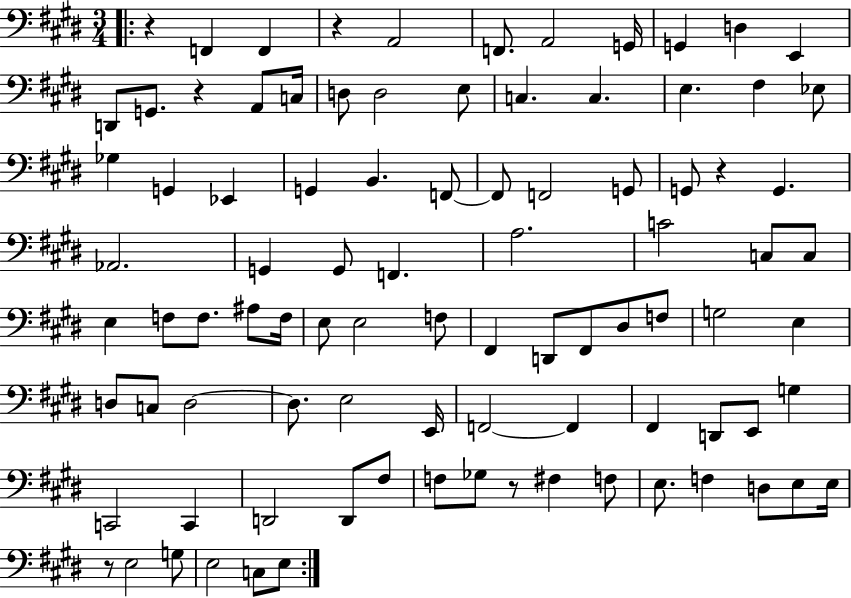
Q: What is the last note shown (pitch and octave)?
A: E3